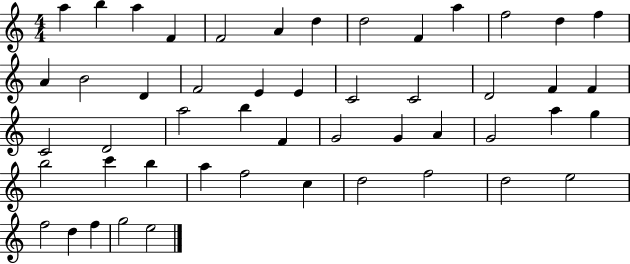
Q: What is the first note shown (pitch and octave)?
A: A5